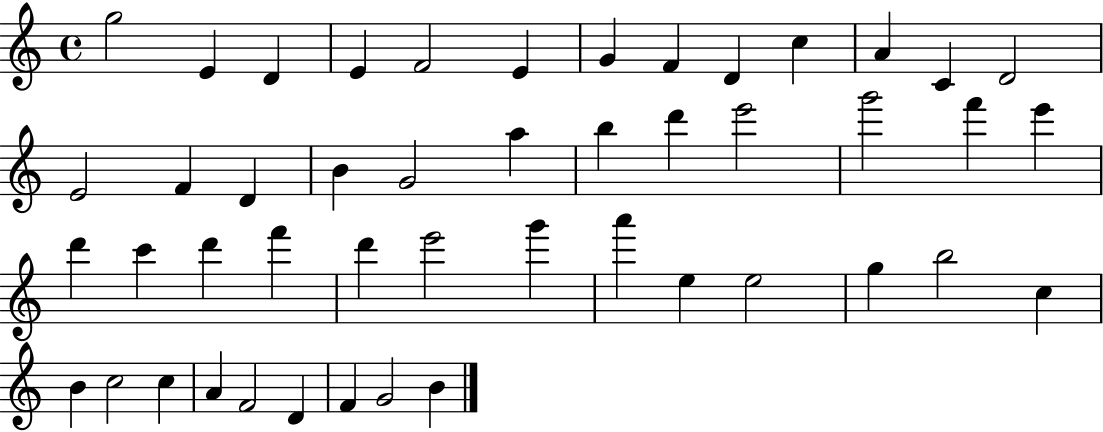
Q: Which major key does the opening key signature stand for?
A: C major